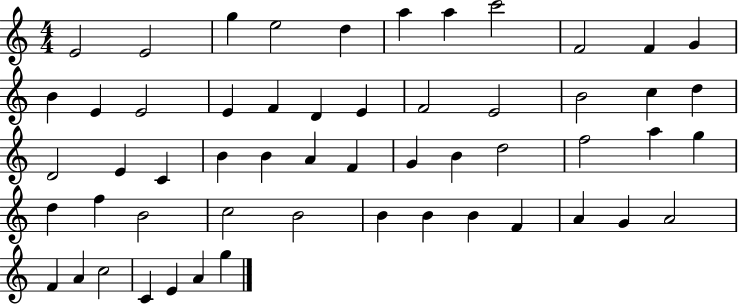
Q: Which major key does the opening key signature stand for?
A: C major